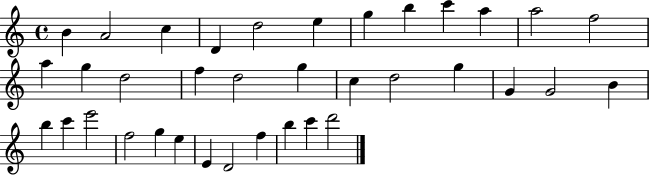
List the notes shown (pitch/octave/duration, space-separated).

B4/q A4/h C5/q D4/q D5/h E5/q G5/q B5/q C6/q A5/q A5/h F5/h A5/q G5/q D5/h F5/q D5/h G5/q C5/q D5/h G5/q G4/q G4/h B4/q B5/q C6/q E6/h F5/h G5/q E5/q E4/q D4/h F5/q B5/q C6/q D6/h